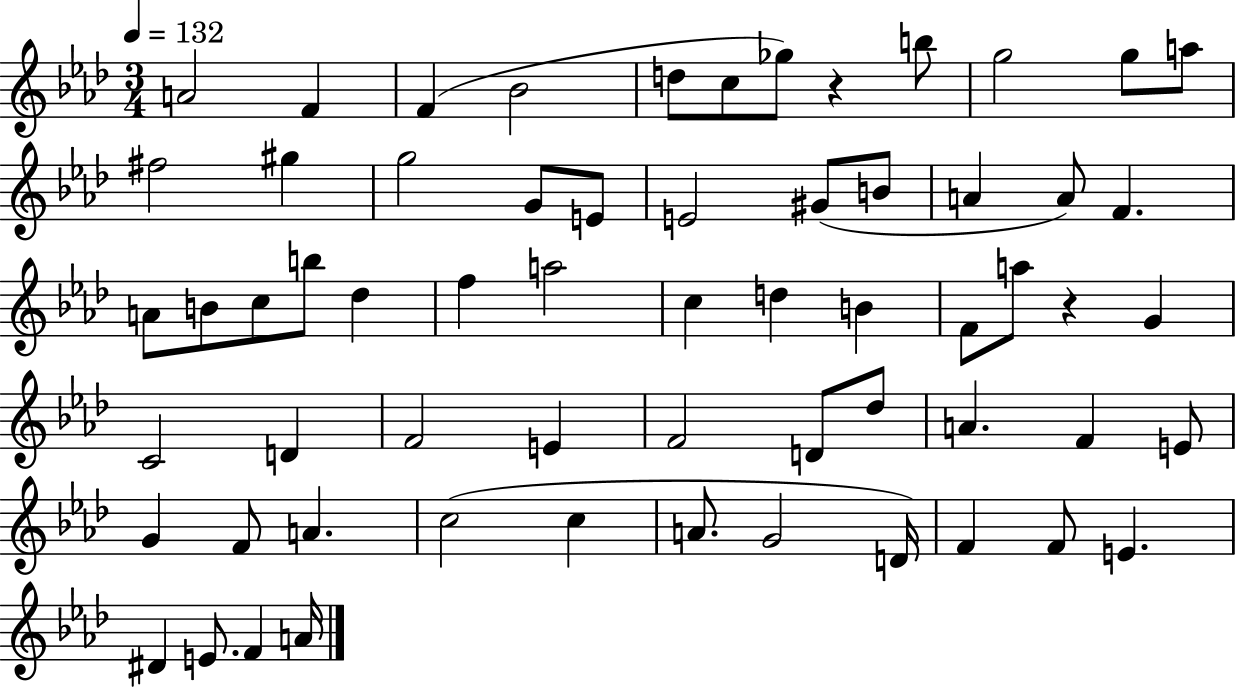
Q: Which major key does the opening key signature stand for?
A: Ab major